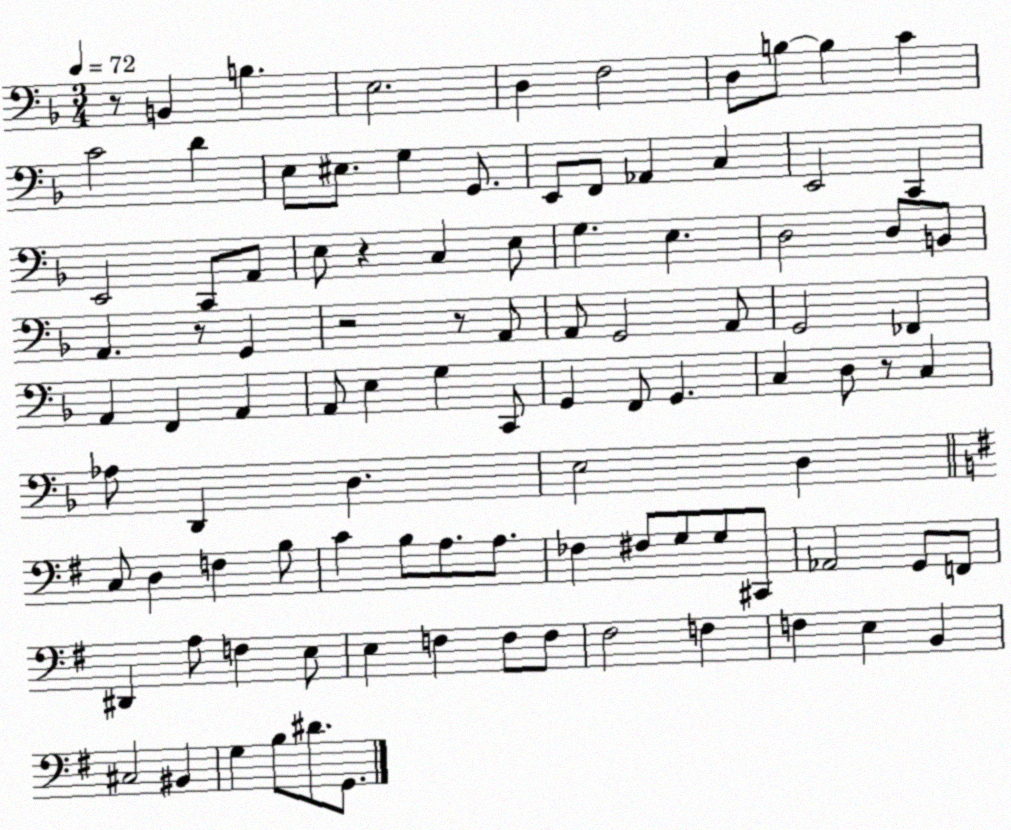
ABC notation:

X:1
T:
M:3/4
L:1/8
Q:1/4=72
K:F clef=bass
z =B,,2 =B,3 | E,6 | D,2 F,4 | D, =B,- =B,2 C2 |
C4 D2 | E, ^E,3/2 G,2 G,,3/2 | E,, F,, _A,,2 C,2 | E,,4 C,,2 |
E,,4 C,, A,, | E, z2 C,2 E, | G,3 E,3 | D,4 D, =B,, |
A,,3 z G,,2 | z4 z A,, | A,, G,,4 A,, | G,,4 _F,,2 |
A,,2 F,,2 A,,2 | A,, E,2 G,2 C,, | G,,2 F,, G,,3 | C,2 D, z C,2 |
_A, D,,2 D,3 | E,4 D,2 ||
K:G clef=bass
C, D,2 =F,2 B, | C2 B, A,3/2 A,3/2 | _F,2 ^F, G, G, ^C,, | _A,,4 G,, =F,, |
^D,,2 A, =F,2 E, | E,2 =F,2 =F, =F, | F,4 =F,2 | =F,2 E,2 B,,2 |
^C,4 ^B,,2 | G,2 B, ^D3/2 G,,3/2 |]